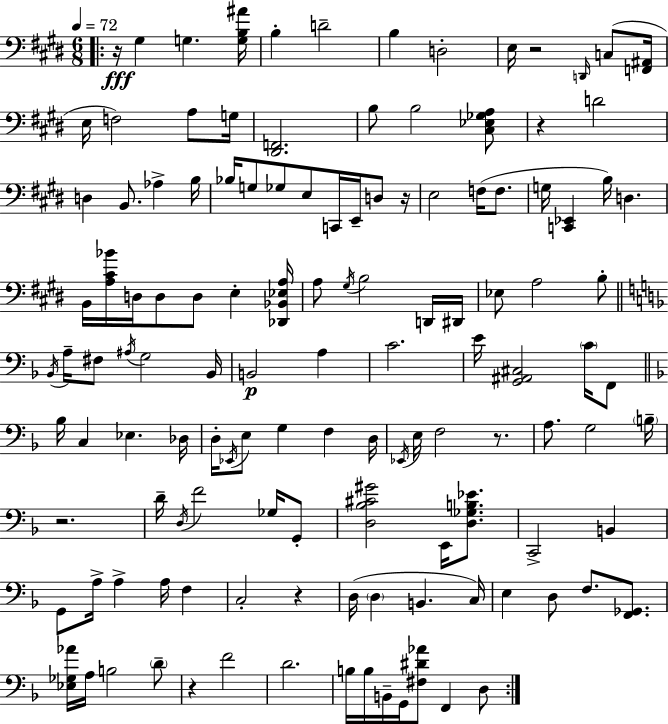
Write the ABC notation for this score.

X:1
T:
M:6/8
L:1/8
Q:1/4=72
K:E clef=bass
|: !fff!z/2 G,2 =G,3 [=G,B,^A]/2 | .B,2 !tenuto!=D4 | B,2 .=D,4 | E,/2 z4 {=D,,/2} (=C, [=F,,^A,,]/2 |
E,/2 =F,4) A, =G,/2 | [D,,=F,,]6 | B, B,4 [C,_E,_G,A,] | z2 =D4 |
=D,2 B,,3/2 !accent!_A,2 B,/2 | _B,/2 =G, _G, E, =C,,/2 !tenuto!E,,/2 =D, z/2 | E,4 (=F,/2 =F,3/2 | =G,/2 [=C,,_E,,]2 B,/2) =D,3 |
B,,/2 [A,C_B]/2 =D,/2 =D, =D, .E,2 [_D,,_B,,_E,A,]/2 | A, {/G,/2} B,4 =D,,/2 ^D,,/2 | _E, A,4 .B, ||
K:Dm clef=bass
{/B,,/2} !tenuto!A,/2 ^F, {/^A,/2} G,4 B,,/2 | !p!=B,,4 A,2 | C6 | E/2 [G,,^A,,^C,]4 =C/2 F,, ||
K:F clef=bass
B,/2 C,2 _E,3 _D,/2 | .D,/2 {/_E,,/2} =E, G,2 F,2 D,/2 | {/_E,,/2} =E,/2 F,4 z3/2 | A,3/2 G,4 !tenuto!=B,/2 |
z6 | !tenuto!D/2 {/D,/2} F4 _G,/2 .=G,, | [D,B,^C^G]4 E,,/2 [D,_G,=B,_E]3/2 | !accent!C,,4 =B,,2 |
G,, !accent!A,/2 !accent!A,2 A,/2 F,2 | .C,4 z2 | (D,/2 D,2 =B,,3 C,/2) | E,2 D, F,3/2 [F,,_G,,]3/2 |
[_E,_G,_A]/2 =A,/2 =B,4 !tenuto!D | z2 F4 | D6 | =B,/2 =B,/2 !tenuto!=B,,/2 G,,/2 [^F,^D_A] =F,,2 =D, :|